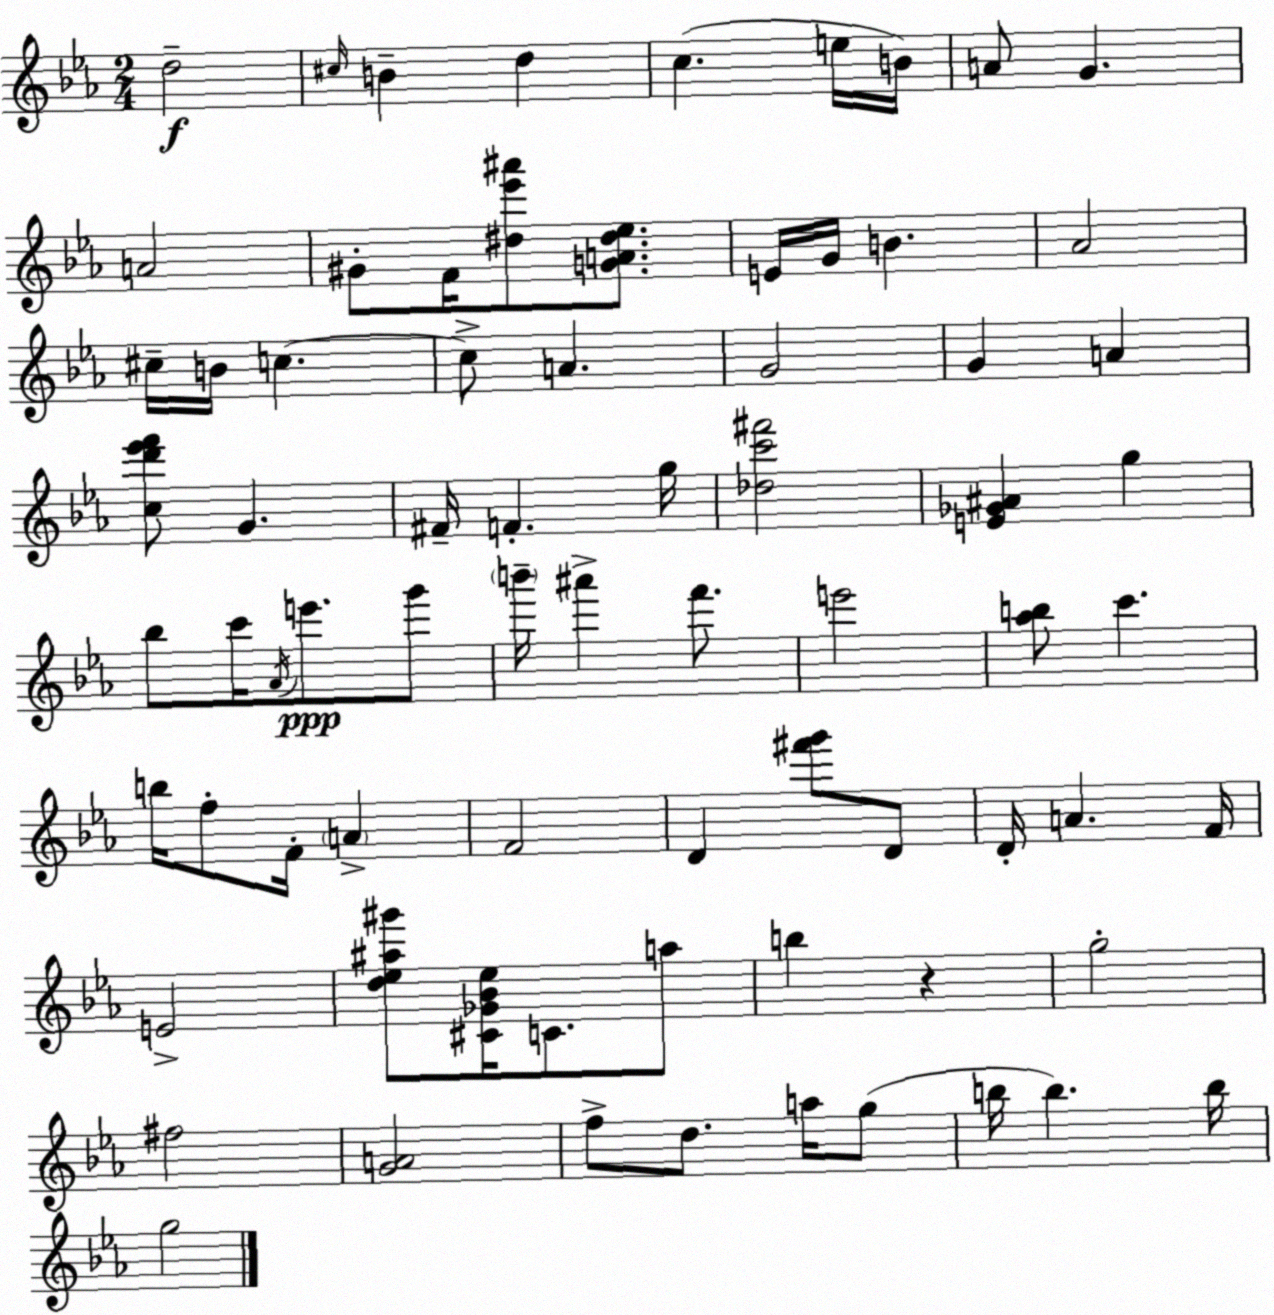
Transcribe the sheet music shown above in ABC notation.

X:1
T:
M:2/4
L:1/8
K:Cm
!f!!tenuto!d4 | {^c/2} !tenuto!=B2 d2 | (c3 =e/2 =B/2) | =A G3 |
=A4 | .^G F/2 [^de'^a'] [=G=A^de]3/2 | =E/2 G/2 =B3 | A4 |
!tenuto!^c/2 =B/2 =c3- | !accent!c =A3 | G4 | G2 =A2 |
[cd'e'f'] G3 | !tenuto!^F/2 .=F3 g/2 | [_dc'^f']4 | [=E_G^A]2 =g2 |
b c'/2 {/A/2} !ppp!=e'3/2 g' | !tenuto!=b'/2 !accent!^a'2 f'3/2 | =e'4 | [a=b] c'3 |
=b/2 .f .F/2 !accent!=A2 | F4 | D2 [^f'g'] D | .D/2 =A3 F/2 |
!accent!=E4 | [de^a^g'] [^C_GBe]/2 =C3/2 =a | =b2 z2 | .g4 |
^f4 | [G=A]4 | !accent!f d3/2 =a/2 (g | =b/2 =b3) =b/2 |
g4 |]